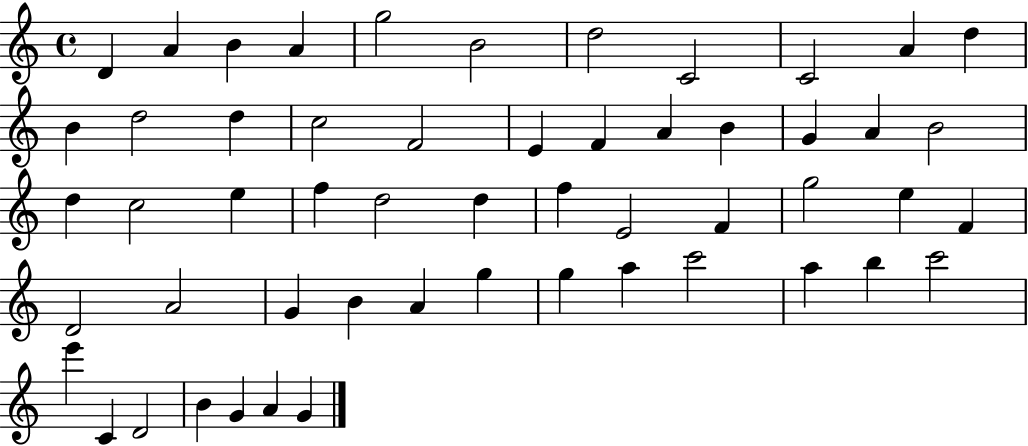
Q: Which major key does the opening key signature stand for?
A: C major